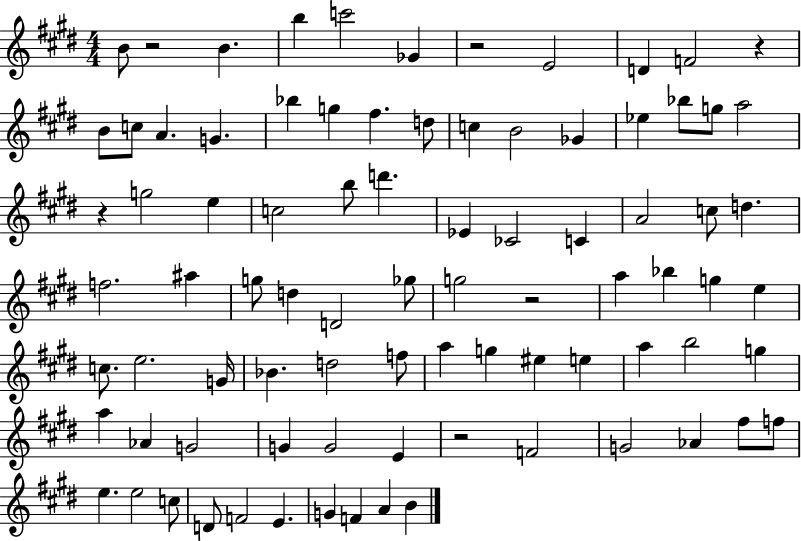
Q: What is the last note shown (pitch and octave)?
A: B4